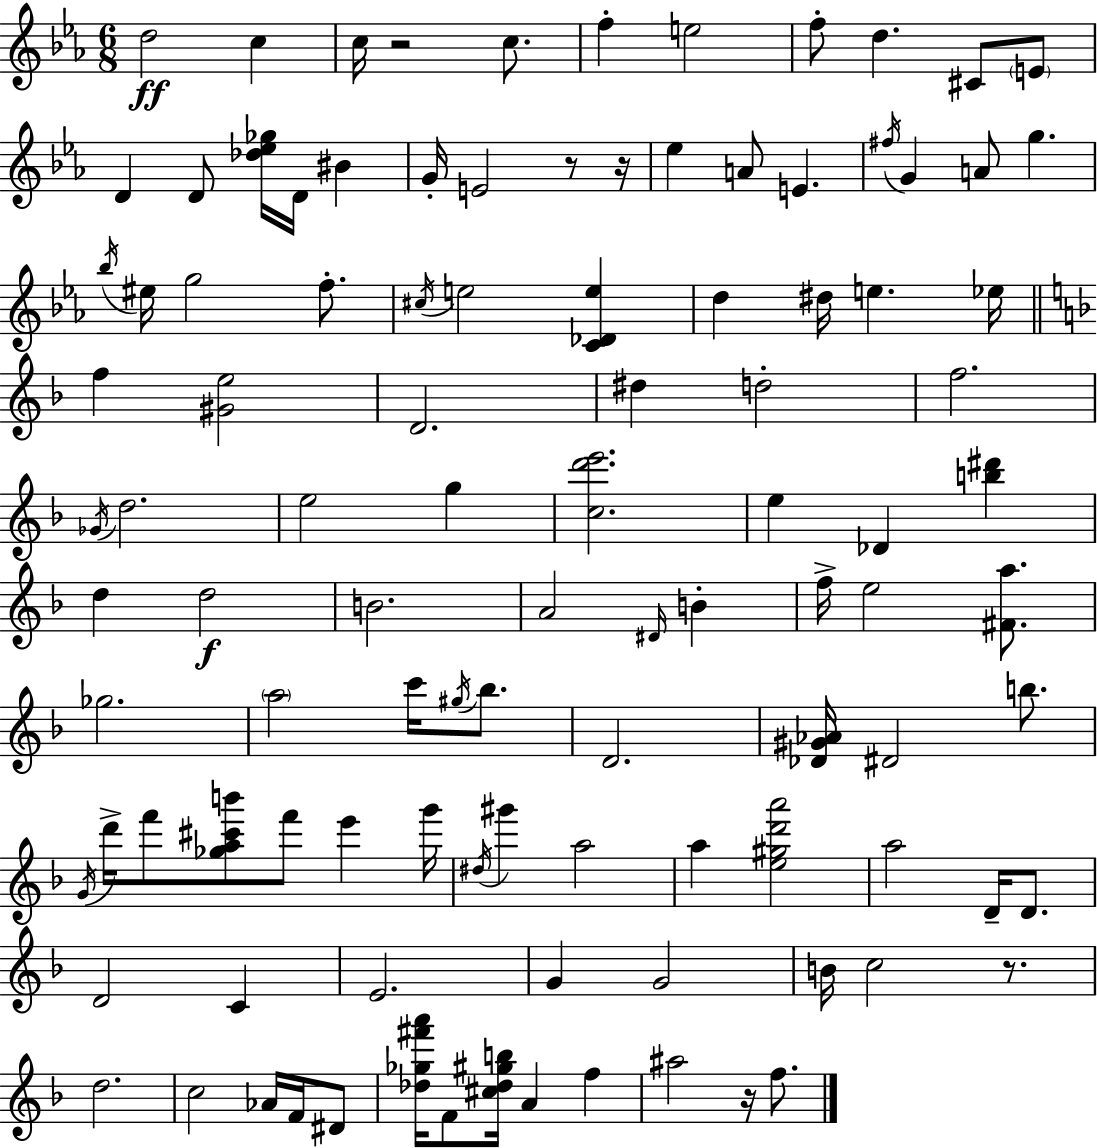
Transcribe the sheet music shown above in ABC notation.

X:1
T:
M:6/8
L:1/8
K:Eb
!ff!d4 c2 | c/2 z4 c3/2 | .f2 =e4 | .f d3 ^C =E |
D2 D [_de_g]/2 =D/2 ^B2 | .G/2 =E4 z z/2 | e2 =A =E3 | {/^f/2} G2 =A g3 |
{/b/2} ^e/2 g4 .f3/2 | {/^c/2} =e4 [=C_D=e]2 | d2 ^d/2 =e3 _e/2 ||
K:F
f2 [^Ge]4 | D6 | ^d2 .=d4 | f6 |
{/_G/2} d6 | e4 g2 | [cd'e']6 | e2 _D2 [=b^d']2 |
d2 !f!d4 | =B6 | A4 {^D/2} .=B2 | !accent!f/2 e4 [^Fa]3/2 |
_g6 | a4 c'/2 {/^g/2} b3/2 | D6 | [_D^G_A]/2 ^D4 =b3/2 |
{/G/2} !accent!d'/2 f' [_ga^c'=b'] f' e'2 =g'/2 | {/^d/2} ^g'2 a4 | a2 [e^gd'a']4 | a4 !tenuto!D/2 D3/2 |
D4 C2 | E6 | G2 G4 | =B/2 c4 z3/2 |
d6 | c4 _A/2 F/2 ^D | [_d_g^f'a']/2 =F [^c_d^g=b]/2 A2 =f2 | ^a4 z/2 f3/2 |]